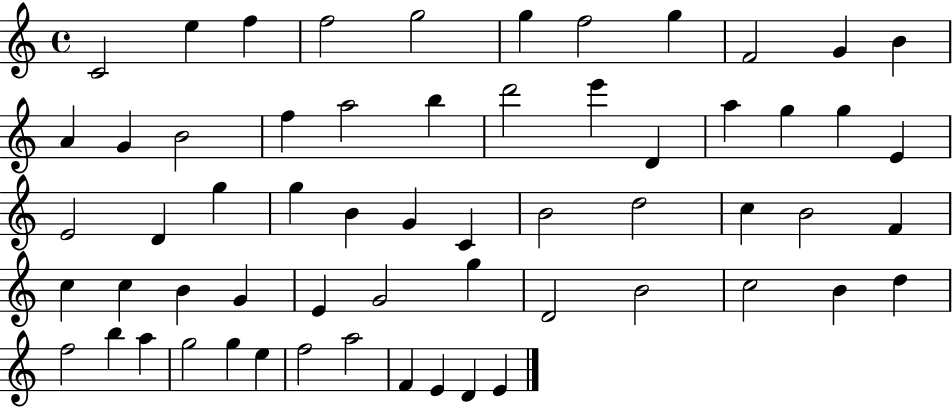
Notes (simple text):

C4/h E5/q F5/q F5/h G5/h G5/q F5/h G5/q F4/h G4/q B4/q A4/q G4/q B4/h F5/q A5/h B5/q D6/h E6/q D4/q A5/q G5/q G5/q E4/q E4/h D4/q G5/q G5/q B4/q G4/q C4/q B4/h D5/h C5/q B4/h F4/q C5/q C5/q B4/q G4/q E4/q G4/h G5/q D4/h B4/h C5/h B4/q D5/q F5/h B5/q A5/q G5/h G5/q E5/q F5/h A5/h F4/q E4/q D4/q E4/q